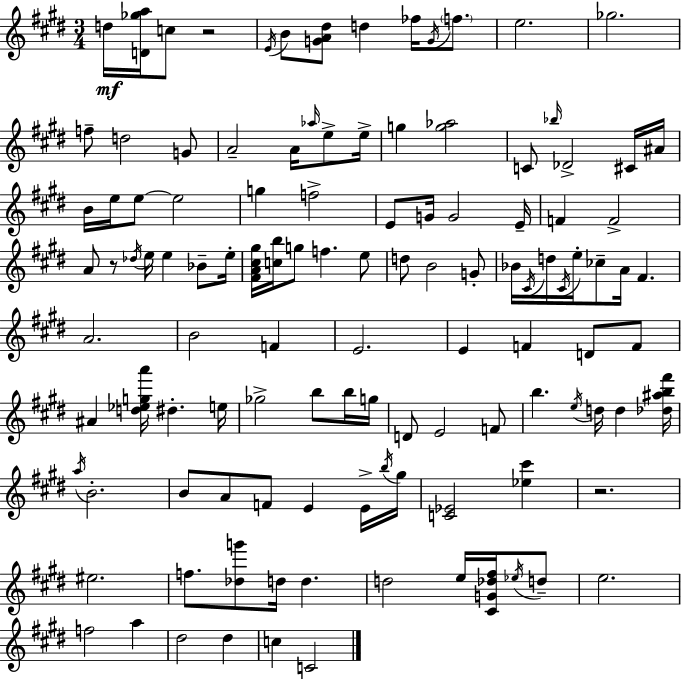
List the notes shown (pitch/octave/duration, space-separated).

D5/s [D4,Gb5,A5]/s C5/e R/h {E4/s} B4/e [G4,A4,D#5]/e D5/q Fb5/s {G4/s} F5/e. E5/h. Gb5/h. F5/e D5/h G4/e A4/h A4/s {Ab5/s} E5/e E5/s G5/q [G5,Ab5]/h C4/e {Bb5/s} Db4/h C#4/s A#4/s B4/s E5/s E5/e E5/h G5/q F5/h E4/e G4/s G4/h E4/s F4/q F4/h A4/e R/e {Db5/s} E5/s E5/q Bb4/e E5/s [F#4,A4,C#5,G#5]/s [C5,B5]/s G5/e F5/q. E5/e D5/e B4/h G4/e Bb4/s {C#4/s} D5/s {C#4/s} E5/s Cb5/e A4/s F#4/q. A4/h. B4/h F4/q E4/h. E4/q F4/q D4/e F4/e A#4/q [D5,Eb5,G5,A6]/s D#5/q. E5/s Gb5/h B5/e B5/s G5/s D4/e E4/h F4/e B5/q. {E5/s} D5/s D5/q [Db5,A#5,B5,F#6]/s {A5/s} B4/h. B4/e A4/e F4/e E4/q E4/s {B5/s} G#5/s [C4,Eb4]/h [Eb5,C#6]/q R/h. E#5/h. F5/e. [Db5,G6]/e D5/s D5/q. D5/h E5/s [C#4,G4,Db5,F#5]/s {Eb5/s} D5/e E5/h. F5/h A5/q D#5/h D#5/q C5/q C4/h